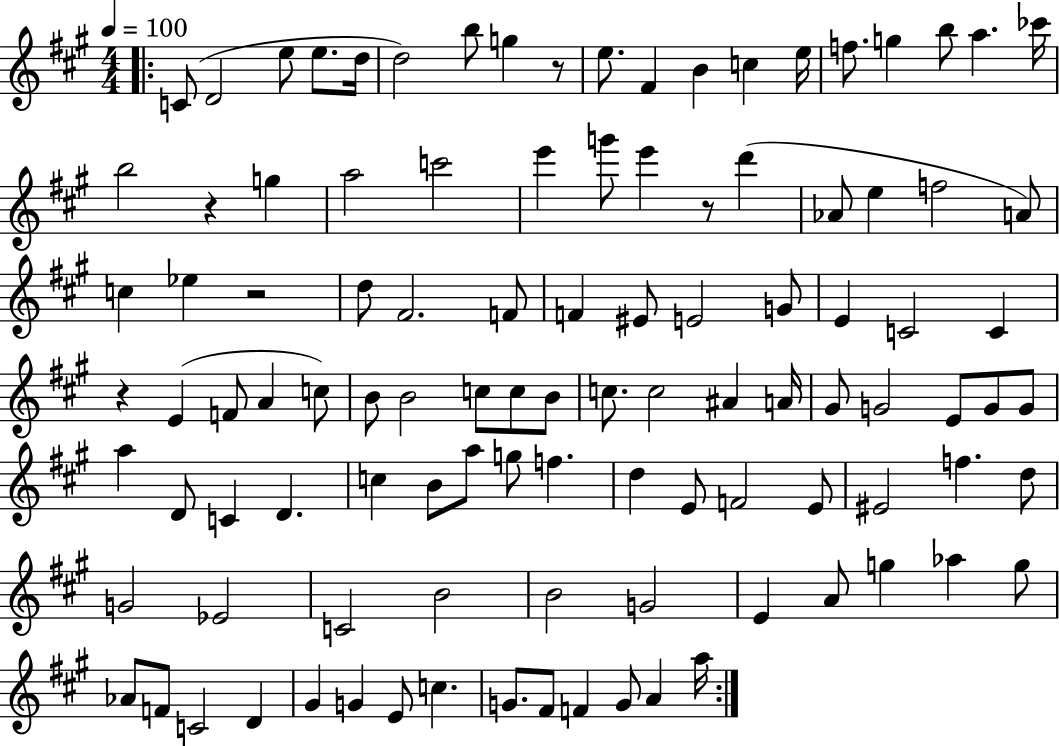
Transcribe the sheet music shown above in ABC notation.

X:1
T:
M:4/4
L:1/8
Q:1/4=100
K:A
|: (=C D4 e e3/2 d/2 | d4) b =g2 z | e3/2 F2 B2 =c2 e/2 | =f3/2 =g2 b a3 _c'/2 |
b4 z2 =g2 | a4 =c'4 | e'2 =g' e'2 z (d'2 | _A e2 =f4 =A) |
=c2 _e2 z4 | d F6 =F | =F2 ^E =E4 =G | E2 =C4 =C2 |
z2 (E2 =F A2 =c) | B B4 =c =c B | =c3/2 =c4 ^A2 =A/2 | G =G4 E =G =G |
a2 D =C2 D3 | =c2 B a =g =f3 | d2 E =F4 E | ^E4 =f3 d |
=G4 _E4 | =C4 B4 | B4 =G4 | E2 A =g2 _a2 =g |
_A =F =C4 D2 | G2 =G2 E =c3 | =G3/2 F =F2 =G A2 a/2 :|